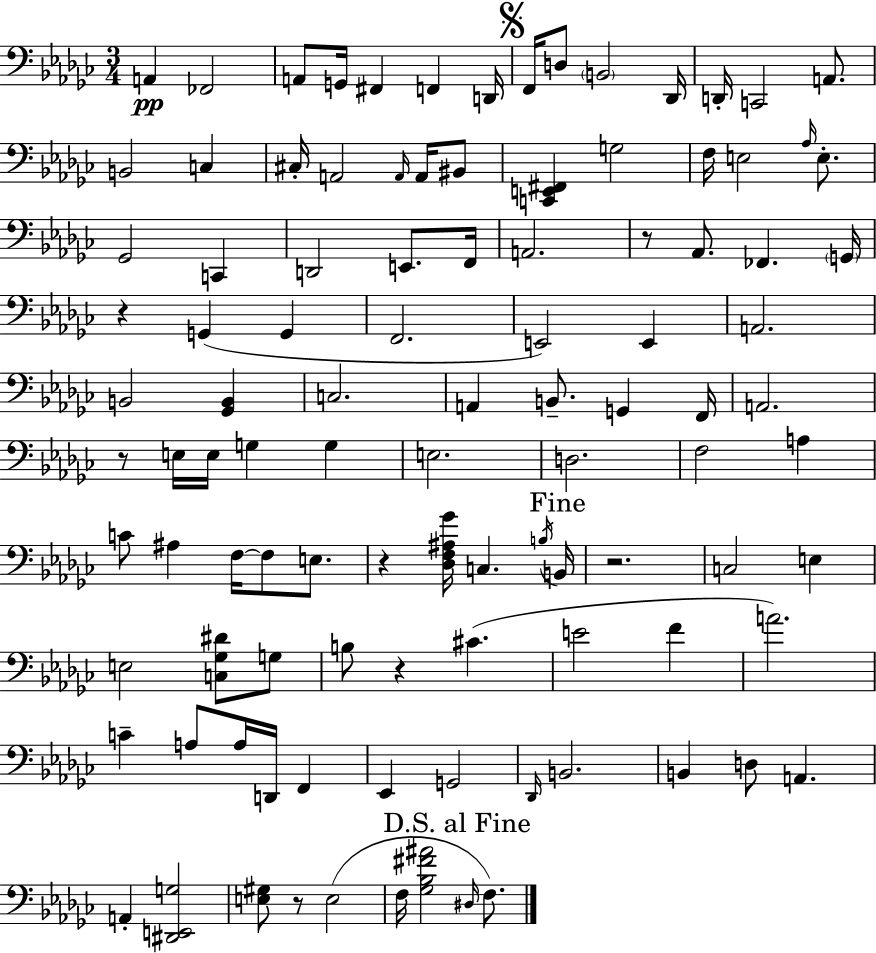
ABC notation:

X:1
T:
M:3/4
L:1/8
K:Ebm clef=bass
!pp!=A,,2 _F,,4 | =A,, =G,,/2 ^F,,2 =F,,2 =D,,/2 !segno!| F,,/2 =D, =B,,4 _D,,/2 | .=D,,/2 =C,,4 =A,,3/2 |
=B,,4 =C,2 | .^C,/2 =A,,4 {=A,,/2} =A,,/2 ^B,, | [=C,,=E,,^F,,]2 =G,4 | F,/2 =E,4 {A,/2} .=E,3/2 |
G,,4 =C,,2 | =D,,4 =E,,3/2 F,,/2 | =A,,6 | z A,,3/2 _F,,3 =G,,/2 |
z2 (=G,,2 =G,,2 | F,,6 | =E,,4) =E,,2 | =A,,6 |
=B,,4 [G,,=B,,]2 | =C,6 | =A,,2 !tenuto!=B,,3/2 =G,,2 F,,/2 | =A,,6 |
z =E,/2 =E,/2 =G,2 =G,2 | =E,6 | =D,6 | F,4 =A,2 |
=C ^A,2 F,/2- F, =E,3/2 | z2 [D,F,^A,G]/2 =C,3 {/=B,/2} =B,,/2 "^Fine"| z6 | =C,4 =E,2 |
=E,4 [=C,G,^D] =G, | =B, z2 (^C3 | =E4 F2 | =A6) |
!tenuto!=C2 =A, =A,/2 =D,,/2 F,,2 | E,,2 =G,,4 | {D,,/2} =B,,6 | =B,,2 =D, =A,,3 |
.=A,,2 [^D,,=E,,=G,]4 | [=E,^G,] z (=E,4 | F,/2 [G,B,^F^A]4 {^D,/2} =F,3/2) "^D.S. al Fine"|]